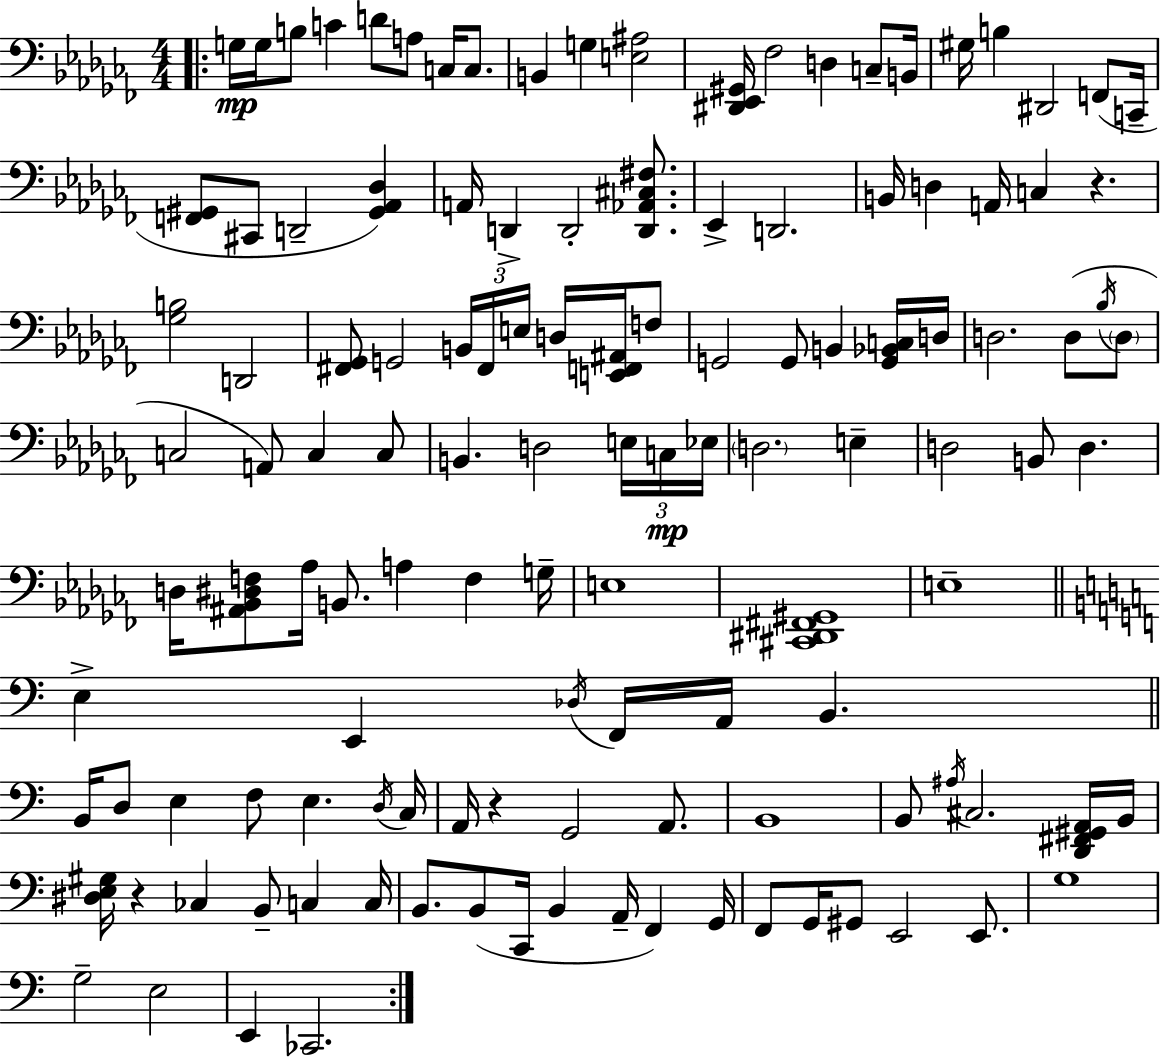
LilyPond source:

{
  \clef bass
  \numericTimeSignature
  \time 4/4
  \key aes \minor
  \repeat volta 2 { \bar ".|:" g16\mp g16 b8 c'4 d'8 a8 c16 c8. | b,4 g4 <e ais>2 | <dis, ees, gis,>16 fes2 d4 c8-- b,16 | gis16 b4 dis,2 f,8( c,16-- | \break <f, gis,>8 cis,8 d,2-- <gis, aes, des>4) | a,16 d,4-> d,2-. <d, aes, cis fis>8. | ees,4-> d,2. | b,16 d4 a,16 c4 r4. | \break <ges b>2 d,2 | <fis, ges,>8 g,2 \tuplet 3/2 { b,16 fis,16 e16 } d16 <e, f, ais,>16 f8 | g,2 g,8 b,4 <g, bes, c>16 d16 | d2. d8( \acciaccatura { bes16 } \parenthesize d8 | \break c2 a,8) c4 c8 | b,4. d2 \tuplet 3/2 { e16 c16\mp ees16 } | \parenthesize d2. e4-- | d2 b,8 d4. | \break d16 <ais, bes, dis f>8 aes16 b,8. a4 f4 g16-- | e1 | <cis, dis, fis, gis,>1 | e1-- | \break \bar "||" \break \key a \minor e4-> e,4 \acciaccatura { des16 } f,16 a,16 b,4. | \bar "||" \break \key c \major b,16 d8 e4 f8 e4. \acciaccatura { d16 } c16 | a,16 r4 g,2 a,8. | b,1 | b,8 \acciaccatura { ais16 } cis2. <d, fis, gis, a,>16 b,16 | \break <dis e gis>16 r4 ces4 b,8-- c4 c16 | b,8. b,8( c,16 b,4 a,16-- f,4) g,16 | f,8 g,16 gis,8 e,2 e,8. | g1 | \break g2-- e2 | e,4 ces,2. | }
}